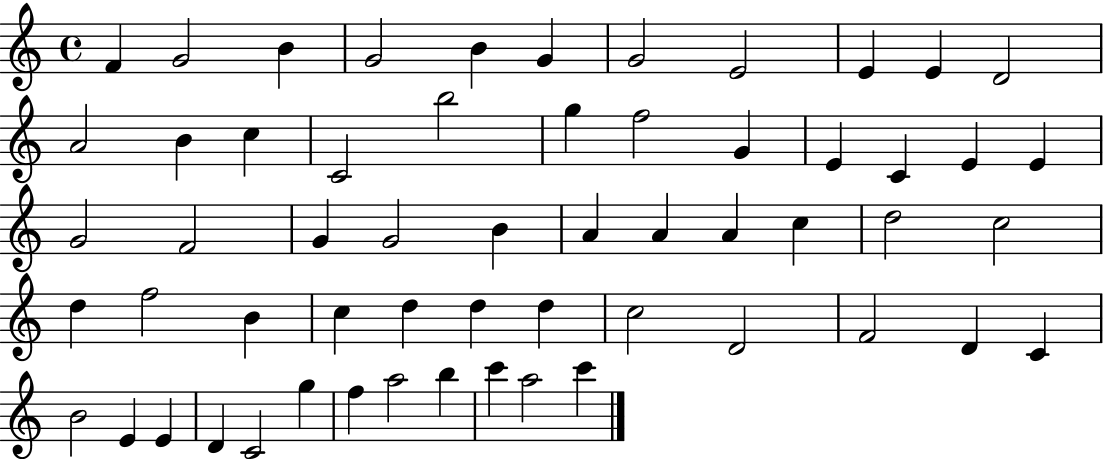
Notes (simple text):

F4/q G4/h B4/q G4/h B4/q G4/q G4/h E4/h E4/q E4/q D4/h A4/h B4/q C5/q C4/h B5/h G5/q F5/h G4/q E4/q C4/q E4/q E4/q G4/h F4/h G4/q G4/h B4/q A4/q A4/q A4/q C5/q D5/h C5/h D5/q F5/h B4/q C5/q D5/q D5/q D5/q C5/h D4/h F4/h D4/q C4/q B4/h E4/q E4/q D4/q C4/h G5/q F5/q A5/h B5/q C6/q A5/h C6/q